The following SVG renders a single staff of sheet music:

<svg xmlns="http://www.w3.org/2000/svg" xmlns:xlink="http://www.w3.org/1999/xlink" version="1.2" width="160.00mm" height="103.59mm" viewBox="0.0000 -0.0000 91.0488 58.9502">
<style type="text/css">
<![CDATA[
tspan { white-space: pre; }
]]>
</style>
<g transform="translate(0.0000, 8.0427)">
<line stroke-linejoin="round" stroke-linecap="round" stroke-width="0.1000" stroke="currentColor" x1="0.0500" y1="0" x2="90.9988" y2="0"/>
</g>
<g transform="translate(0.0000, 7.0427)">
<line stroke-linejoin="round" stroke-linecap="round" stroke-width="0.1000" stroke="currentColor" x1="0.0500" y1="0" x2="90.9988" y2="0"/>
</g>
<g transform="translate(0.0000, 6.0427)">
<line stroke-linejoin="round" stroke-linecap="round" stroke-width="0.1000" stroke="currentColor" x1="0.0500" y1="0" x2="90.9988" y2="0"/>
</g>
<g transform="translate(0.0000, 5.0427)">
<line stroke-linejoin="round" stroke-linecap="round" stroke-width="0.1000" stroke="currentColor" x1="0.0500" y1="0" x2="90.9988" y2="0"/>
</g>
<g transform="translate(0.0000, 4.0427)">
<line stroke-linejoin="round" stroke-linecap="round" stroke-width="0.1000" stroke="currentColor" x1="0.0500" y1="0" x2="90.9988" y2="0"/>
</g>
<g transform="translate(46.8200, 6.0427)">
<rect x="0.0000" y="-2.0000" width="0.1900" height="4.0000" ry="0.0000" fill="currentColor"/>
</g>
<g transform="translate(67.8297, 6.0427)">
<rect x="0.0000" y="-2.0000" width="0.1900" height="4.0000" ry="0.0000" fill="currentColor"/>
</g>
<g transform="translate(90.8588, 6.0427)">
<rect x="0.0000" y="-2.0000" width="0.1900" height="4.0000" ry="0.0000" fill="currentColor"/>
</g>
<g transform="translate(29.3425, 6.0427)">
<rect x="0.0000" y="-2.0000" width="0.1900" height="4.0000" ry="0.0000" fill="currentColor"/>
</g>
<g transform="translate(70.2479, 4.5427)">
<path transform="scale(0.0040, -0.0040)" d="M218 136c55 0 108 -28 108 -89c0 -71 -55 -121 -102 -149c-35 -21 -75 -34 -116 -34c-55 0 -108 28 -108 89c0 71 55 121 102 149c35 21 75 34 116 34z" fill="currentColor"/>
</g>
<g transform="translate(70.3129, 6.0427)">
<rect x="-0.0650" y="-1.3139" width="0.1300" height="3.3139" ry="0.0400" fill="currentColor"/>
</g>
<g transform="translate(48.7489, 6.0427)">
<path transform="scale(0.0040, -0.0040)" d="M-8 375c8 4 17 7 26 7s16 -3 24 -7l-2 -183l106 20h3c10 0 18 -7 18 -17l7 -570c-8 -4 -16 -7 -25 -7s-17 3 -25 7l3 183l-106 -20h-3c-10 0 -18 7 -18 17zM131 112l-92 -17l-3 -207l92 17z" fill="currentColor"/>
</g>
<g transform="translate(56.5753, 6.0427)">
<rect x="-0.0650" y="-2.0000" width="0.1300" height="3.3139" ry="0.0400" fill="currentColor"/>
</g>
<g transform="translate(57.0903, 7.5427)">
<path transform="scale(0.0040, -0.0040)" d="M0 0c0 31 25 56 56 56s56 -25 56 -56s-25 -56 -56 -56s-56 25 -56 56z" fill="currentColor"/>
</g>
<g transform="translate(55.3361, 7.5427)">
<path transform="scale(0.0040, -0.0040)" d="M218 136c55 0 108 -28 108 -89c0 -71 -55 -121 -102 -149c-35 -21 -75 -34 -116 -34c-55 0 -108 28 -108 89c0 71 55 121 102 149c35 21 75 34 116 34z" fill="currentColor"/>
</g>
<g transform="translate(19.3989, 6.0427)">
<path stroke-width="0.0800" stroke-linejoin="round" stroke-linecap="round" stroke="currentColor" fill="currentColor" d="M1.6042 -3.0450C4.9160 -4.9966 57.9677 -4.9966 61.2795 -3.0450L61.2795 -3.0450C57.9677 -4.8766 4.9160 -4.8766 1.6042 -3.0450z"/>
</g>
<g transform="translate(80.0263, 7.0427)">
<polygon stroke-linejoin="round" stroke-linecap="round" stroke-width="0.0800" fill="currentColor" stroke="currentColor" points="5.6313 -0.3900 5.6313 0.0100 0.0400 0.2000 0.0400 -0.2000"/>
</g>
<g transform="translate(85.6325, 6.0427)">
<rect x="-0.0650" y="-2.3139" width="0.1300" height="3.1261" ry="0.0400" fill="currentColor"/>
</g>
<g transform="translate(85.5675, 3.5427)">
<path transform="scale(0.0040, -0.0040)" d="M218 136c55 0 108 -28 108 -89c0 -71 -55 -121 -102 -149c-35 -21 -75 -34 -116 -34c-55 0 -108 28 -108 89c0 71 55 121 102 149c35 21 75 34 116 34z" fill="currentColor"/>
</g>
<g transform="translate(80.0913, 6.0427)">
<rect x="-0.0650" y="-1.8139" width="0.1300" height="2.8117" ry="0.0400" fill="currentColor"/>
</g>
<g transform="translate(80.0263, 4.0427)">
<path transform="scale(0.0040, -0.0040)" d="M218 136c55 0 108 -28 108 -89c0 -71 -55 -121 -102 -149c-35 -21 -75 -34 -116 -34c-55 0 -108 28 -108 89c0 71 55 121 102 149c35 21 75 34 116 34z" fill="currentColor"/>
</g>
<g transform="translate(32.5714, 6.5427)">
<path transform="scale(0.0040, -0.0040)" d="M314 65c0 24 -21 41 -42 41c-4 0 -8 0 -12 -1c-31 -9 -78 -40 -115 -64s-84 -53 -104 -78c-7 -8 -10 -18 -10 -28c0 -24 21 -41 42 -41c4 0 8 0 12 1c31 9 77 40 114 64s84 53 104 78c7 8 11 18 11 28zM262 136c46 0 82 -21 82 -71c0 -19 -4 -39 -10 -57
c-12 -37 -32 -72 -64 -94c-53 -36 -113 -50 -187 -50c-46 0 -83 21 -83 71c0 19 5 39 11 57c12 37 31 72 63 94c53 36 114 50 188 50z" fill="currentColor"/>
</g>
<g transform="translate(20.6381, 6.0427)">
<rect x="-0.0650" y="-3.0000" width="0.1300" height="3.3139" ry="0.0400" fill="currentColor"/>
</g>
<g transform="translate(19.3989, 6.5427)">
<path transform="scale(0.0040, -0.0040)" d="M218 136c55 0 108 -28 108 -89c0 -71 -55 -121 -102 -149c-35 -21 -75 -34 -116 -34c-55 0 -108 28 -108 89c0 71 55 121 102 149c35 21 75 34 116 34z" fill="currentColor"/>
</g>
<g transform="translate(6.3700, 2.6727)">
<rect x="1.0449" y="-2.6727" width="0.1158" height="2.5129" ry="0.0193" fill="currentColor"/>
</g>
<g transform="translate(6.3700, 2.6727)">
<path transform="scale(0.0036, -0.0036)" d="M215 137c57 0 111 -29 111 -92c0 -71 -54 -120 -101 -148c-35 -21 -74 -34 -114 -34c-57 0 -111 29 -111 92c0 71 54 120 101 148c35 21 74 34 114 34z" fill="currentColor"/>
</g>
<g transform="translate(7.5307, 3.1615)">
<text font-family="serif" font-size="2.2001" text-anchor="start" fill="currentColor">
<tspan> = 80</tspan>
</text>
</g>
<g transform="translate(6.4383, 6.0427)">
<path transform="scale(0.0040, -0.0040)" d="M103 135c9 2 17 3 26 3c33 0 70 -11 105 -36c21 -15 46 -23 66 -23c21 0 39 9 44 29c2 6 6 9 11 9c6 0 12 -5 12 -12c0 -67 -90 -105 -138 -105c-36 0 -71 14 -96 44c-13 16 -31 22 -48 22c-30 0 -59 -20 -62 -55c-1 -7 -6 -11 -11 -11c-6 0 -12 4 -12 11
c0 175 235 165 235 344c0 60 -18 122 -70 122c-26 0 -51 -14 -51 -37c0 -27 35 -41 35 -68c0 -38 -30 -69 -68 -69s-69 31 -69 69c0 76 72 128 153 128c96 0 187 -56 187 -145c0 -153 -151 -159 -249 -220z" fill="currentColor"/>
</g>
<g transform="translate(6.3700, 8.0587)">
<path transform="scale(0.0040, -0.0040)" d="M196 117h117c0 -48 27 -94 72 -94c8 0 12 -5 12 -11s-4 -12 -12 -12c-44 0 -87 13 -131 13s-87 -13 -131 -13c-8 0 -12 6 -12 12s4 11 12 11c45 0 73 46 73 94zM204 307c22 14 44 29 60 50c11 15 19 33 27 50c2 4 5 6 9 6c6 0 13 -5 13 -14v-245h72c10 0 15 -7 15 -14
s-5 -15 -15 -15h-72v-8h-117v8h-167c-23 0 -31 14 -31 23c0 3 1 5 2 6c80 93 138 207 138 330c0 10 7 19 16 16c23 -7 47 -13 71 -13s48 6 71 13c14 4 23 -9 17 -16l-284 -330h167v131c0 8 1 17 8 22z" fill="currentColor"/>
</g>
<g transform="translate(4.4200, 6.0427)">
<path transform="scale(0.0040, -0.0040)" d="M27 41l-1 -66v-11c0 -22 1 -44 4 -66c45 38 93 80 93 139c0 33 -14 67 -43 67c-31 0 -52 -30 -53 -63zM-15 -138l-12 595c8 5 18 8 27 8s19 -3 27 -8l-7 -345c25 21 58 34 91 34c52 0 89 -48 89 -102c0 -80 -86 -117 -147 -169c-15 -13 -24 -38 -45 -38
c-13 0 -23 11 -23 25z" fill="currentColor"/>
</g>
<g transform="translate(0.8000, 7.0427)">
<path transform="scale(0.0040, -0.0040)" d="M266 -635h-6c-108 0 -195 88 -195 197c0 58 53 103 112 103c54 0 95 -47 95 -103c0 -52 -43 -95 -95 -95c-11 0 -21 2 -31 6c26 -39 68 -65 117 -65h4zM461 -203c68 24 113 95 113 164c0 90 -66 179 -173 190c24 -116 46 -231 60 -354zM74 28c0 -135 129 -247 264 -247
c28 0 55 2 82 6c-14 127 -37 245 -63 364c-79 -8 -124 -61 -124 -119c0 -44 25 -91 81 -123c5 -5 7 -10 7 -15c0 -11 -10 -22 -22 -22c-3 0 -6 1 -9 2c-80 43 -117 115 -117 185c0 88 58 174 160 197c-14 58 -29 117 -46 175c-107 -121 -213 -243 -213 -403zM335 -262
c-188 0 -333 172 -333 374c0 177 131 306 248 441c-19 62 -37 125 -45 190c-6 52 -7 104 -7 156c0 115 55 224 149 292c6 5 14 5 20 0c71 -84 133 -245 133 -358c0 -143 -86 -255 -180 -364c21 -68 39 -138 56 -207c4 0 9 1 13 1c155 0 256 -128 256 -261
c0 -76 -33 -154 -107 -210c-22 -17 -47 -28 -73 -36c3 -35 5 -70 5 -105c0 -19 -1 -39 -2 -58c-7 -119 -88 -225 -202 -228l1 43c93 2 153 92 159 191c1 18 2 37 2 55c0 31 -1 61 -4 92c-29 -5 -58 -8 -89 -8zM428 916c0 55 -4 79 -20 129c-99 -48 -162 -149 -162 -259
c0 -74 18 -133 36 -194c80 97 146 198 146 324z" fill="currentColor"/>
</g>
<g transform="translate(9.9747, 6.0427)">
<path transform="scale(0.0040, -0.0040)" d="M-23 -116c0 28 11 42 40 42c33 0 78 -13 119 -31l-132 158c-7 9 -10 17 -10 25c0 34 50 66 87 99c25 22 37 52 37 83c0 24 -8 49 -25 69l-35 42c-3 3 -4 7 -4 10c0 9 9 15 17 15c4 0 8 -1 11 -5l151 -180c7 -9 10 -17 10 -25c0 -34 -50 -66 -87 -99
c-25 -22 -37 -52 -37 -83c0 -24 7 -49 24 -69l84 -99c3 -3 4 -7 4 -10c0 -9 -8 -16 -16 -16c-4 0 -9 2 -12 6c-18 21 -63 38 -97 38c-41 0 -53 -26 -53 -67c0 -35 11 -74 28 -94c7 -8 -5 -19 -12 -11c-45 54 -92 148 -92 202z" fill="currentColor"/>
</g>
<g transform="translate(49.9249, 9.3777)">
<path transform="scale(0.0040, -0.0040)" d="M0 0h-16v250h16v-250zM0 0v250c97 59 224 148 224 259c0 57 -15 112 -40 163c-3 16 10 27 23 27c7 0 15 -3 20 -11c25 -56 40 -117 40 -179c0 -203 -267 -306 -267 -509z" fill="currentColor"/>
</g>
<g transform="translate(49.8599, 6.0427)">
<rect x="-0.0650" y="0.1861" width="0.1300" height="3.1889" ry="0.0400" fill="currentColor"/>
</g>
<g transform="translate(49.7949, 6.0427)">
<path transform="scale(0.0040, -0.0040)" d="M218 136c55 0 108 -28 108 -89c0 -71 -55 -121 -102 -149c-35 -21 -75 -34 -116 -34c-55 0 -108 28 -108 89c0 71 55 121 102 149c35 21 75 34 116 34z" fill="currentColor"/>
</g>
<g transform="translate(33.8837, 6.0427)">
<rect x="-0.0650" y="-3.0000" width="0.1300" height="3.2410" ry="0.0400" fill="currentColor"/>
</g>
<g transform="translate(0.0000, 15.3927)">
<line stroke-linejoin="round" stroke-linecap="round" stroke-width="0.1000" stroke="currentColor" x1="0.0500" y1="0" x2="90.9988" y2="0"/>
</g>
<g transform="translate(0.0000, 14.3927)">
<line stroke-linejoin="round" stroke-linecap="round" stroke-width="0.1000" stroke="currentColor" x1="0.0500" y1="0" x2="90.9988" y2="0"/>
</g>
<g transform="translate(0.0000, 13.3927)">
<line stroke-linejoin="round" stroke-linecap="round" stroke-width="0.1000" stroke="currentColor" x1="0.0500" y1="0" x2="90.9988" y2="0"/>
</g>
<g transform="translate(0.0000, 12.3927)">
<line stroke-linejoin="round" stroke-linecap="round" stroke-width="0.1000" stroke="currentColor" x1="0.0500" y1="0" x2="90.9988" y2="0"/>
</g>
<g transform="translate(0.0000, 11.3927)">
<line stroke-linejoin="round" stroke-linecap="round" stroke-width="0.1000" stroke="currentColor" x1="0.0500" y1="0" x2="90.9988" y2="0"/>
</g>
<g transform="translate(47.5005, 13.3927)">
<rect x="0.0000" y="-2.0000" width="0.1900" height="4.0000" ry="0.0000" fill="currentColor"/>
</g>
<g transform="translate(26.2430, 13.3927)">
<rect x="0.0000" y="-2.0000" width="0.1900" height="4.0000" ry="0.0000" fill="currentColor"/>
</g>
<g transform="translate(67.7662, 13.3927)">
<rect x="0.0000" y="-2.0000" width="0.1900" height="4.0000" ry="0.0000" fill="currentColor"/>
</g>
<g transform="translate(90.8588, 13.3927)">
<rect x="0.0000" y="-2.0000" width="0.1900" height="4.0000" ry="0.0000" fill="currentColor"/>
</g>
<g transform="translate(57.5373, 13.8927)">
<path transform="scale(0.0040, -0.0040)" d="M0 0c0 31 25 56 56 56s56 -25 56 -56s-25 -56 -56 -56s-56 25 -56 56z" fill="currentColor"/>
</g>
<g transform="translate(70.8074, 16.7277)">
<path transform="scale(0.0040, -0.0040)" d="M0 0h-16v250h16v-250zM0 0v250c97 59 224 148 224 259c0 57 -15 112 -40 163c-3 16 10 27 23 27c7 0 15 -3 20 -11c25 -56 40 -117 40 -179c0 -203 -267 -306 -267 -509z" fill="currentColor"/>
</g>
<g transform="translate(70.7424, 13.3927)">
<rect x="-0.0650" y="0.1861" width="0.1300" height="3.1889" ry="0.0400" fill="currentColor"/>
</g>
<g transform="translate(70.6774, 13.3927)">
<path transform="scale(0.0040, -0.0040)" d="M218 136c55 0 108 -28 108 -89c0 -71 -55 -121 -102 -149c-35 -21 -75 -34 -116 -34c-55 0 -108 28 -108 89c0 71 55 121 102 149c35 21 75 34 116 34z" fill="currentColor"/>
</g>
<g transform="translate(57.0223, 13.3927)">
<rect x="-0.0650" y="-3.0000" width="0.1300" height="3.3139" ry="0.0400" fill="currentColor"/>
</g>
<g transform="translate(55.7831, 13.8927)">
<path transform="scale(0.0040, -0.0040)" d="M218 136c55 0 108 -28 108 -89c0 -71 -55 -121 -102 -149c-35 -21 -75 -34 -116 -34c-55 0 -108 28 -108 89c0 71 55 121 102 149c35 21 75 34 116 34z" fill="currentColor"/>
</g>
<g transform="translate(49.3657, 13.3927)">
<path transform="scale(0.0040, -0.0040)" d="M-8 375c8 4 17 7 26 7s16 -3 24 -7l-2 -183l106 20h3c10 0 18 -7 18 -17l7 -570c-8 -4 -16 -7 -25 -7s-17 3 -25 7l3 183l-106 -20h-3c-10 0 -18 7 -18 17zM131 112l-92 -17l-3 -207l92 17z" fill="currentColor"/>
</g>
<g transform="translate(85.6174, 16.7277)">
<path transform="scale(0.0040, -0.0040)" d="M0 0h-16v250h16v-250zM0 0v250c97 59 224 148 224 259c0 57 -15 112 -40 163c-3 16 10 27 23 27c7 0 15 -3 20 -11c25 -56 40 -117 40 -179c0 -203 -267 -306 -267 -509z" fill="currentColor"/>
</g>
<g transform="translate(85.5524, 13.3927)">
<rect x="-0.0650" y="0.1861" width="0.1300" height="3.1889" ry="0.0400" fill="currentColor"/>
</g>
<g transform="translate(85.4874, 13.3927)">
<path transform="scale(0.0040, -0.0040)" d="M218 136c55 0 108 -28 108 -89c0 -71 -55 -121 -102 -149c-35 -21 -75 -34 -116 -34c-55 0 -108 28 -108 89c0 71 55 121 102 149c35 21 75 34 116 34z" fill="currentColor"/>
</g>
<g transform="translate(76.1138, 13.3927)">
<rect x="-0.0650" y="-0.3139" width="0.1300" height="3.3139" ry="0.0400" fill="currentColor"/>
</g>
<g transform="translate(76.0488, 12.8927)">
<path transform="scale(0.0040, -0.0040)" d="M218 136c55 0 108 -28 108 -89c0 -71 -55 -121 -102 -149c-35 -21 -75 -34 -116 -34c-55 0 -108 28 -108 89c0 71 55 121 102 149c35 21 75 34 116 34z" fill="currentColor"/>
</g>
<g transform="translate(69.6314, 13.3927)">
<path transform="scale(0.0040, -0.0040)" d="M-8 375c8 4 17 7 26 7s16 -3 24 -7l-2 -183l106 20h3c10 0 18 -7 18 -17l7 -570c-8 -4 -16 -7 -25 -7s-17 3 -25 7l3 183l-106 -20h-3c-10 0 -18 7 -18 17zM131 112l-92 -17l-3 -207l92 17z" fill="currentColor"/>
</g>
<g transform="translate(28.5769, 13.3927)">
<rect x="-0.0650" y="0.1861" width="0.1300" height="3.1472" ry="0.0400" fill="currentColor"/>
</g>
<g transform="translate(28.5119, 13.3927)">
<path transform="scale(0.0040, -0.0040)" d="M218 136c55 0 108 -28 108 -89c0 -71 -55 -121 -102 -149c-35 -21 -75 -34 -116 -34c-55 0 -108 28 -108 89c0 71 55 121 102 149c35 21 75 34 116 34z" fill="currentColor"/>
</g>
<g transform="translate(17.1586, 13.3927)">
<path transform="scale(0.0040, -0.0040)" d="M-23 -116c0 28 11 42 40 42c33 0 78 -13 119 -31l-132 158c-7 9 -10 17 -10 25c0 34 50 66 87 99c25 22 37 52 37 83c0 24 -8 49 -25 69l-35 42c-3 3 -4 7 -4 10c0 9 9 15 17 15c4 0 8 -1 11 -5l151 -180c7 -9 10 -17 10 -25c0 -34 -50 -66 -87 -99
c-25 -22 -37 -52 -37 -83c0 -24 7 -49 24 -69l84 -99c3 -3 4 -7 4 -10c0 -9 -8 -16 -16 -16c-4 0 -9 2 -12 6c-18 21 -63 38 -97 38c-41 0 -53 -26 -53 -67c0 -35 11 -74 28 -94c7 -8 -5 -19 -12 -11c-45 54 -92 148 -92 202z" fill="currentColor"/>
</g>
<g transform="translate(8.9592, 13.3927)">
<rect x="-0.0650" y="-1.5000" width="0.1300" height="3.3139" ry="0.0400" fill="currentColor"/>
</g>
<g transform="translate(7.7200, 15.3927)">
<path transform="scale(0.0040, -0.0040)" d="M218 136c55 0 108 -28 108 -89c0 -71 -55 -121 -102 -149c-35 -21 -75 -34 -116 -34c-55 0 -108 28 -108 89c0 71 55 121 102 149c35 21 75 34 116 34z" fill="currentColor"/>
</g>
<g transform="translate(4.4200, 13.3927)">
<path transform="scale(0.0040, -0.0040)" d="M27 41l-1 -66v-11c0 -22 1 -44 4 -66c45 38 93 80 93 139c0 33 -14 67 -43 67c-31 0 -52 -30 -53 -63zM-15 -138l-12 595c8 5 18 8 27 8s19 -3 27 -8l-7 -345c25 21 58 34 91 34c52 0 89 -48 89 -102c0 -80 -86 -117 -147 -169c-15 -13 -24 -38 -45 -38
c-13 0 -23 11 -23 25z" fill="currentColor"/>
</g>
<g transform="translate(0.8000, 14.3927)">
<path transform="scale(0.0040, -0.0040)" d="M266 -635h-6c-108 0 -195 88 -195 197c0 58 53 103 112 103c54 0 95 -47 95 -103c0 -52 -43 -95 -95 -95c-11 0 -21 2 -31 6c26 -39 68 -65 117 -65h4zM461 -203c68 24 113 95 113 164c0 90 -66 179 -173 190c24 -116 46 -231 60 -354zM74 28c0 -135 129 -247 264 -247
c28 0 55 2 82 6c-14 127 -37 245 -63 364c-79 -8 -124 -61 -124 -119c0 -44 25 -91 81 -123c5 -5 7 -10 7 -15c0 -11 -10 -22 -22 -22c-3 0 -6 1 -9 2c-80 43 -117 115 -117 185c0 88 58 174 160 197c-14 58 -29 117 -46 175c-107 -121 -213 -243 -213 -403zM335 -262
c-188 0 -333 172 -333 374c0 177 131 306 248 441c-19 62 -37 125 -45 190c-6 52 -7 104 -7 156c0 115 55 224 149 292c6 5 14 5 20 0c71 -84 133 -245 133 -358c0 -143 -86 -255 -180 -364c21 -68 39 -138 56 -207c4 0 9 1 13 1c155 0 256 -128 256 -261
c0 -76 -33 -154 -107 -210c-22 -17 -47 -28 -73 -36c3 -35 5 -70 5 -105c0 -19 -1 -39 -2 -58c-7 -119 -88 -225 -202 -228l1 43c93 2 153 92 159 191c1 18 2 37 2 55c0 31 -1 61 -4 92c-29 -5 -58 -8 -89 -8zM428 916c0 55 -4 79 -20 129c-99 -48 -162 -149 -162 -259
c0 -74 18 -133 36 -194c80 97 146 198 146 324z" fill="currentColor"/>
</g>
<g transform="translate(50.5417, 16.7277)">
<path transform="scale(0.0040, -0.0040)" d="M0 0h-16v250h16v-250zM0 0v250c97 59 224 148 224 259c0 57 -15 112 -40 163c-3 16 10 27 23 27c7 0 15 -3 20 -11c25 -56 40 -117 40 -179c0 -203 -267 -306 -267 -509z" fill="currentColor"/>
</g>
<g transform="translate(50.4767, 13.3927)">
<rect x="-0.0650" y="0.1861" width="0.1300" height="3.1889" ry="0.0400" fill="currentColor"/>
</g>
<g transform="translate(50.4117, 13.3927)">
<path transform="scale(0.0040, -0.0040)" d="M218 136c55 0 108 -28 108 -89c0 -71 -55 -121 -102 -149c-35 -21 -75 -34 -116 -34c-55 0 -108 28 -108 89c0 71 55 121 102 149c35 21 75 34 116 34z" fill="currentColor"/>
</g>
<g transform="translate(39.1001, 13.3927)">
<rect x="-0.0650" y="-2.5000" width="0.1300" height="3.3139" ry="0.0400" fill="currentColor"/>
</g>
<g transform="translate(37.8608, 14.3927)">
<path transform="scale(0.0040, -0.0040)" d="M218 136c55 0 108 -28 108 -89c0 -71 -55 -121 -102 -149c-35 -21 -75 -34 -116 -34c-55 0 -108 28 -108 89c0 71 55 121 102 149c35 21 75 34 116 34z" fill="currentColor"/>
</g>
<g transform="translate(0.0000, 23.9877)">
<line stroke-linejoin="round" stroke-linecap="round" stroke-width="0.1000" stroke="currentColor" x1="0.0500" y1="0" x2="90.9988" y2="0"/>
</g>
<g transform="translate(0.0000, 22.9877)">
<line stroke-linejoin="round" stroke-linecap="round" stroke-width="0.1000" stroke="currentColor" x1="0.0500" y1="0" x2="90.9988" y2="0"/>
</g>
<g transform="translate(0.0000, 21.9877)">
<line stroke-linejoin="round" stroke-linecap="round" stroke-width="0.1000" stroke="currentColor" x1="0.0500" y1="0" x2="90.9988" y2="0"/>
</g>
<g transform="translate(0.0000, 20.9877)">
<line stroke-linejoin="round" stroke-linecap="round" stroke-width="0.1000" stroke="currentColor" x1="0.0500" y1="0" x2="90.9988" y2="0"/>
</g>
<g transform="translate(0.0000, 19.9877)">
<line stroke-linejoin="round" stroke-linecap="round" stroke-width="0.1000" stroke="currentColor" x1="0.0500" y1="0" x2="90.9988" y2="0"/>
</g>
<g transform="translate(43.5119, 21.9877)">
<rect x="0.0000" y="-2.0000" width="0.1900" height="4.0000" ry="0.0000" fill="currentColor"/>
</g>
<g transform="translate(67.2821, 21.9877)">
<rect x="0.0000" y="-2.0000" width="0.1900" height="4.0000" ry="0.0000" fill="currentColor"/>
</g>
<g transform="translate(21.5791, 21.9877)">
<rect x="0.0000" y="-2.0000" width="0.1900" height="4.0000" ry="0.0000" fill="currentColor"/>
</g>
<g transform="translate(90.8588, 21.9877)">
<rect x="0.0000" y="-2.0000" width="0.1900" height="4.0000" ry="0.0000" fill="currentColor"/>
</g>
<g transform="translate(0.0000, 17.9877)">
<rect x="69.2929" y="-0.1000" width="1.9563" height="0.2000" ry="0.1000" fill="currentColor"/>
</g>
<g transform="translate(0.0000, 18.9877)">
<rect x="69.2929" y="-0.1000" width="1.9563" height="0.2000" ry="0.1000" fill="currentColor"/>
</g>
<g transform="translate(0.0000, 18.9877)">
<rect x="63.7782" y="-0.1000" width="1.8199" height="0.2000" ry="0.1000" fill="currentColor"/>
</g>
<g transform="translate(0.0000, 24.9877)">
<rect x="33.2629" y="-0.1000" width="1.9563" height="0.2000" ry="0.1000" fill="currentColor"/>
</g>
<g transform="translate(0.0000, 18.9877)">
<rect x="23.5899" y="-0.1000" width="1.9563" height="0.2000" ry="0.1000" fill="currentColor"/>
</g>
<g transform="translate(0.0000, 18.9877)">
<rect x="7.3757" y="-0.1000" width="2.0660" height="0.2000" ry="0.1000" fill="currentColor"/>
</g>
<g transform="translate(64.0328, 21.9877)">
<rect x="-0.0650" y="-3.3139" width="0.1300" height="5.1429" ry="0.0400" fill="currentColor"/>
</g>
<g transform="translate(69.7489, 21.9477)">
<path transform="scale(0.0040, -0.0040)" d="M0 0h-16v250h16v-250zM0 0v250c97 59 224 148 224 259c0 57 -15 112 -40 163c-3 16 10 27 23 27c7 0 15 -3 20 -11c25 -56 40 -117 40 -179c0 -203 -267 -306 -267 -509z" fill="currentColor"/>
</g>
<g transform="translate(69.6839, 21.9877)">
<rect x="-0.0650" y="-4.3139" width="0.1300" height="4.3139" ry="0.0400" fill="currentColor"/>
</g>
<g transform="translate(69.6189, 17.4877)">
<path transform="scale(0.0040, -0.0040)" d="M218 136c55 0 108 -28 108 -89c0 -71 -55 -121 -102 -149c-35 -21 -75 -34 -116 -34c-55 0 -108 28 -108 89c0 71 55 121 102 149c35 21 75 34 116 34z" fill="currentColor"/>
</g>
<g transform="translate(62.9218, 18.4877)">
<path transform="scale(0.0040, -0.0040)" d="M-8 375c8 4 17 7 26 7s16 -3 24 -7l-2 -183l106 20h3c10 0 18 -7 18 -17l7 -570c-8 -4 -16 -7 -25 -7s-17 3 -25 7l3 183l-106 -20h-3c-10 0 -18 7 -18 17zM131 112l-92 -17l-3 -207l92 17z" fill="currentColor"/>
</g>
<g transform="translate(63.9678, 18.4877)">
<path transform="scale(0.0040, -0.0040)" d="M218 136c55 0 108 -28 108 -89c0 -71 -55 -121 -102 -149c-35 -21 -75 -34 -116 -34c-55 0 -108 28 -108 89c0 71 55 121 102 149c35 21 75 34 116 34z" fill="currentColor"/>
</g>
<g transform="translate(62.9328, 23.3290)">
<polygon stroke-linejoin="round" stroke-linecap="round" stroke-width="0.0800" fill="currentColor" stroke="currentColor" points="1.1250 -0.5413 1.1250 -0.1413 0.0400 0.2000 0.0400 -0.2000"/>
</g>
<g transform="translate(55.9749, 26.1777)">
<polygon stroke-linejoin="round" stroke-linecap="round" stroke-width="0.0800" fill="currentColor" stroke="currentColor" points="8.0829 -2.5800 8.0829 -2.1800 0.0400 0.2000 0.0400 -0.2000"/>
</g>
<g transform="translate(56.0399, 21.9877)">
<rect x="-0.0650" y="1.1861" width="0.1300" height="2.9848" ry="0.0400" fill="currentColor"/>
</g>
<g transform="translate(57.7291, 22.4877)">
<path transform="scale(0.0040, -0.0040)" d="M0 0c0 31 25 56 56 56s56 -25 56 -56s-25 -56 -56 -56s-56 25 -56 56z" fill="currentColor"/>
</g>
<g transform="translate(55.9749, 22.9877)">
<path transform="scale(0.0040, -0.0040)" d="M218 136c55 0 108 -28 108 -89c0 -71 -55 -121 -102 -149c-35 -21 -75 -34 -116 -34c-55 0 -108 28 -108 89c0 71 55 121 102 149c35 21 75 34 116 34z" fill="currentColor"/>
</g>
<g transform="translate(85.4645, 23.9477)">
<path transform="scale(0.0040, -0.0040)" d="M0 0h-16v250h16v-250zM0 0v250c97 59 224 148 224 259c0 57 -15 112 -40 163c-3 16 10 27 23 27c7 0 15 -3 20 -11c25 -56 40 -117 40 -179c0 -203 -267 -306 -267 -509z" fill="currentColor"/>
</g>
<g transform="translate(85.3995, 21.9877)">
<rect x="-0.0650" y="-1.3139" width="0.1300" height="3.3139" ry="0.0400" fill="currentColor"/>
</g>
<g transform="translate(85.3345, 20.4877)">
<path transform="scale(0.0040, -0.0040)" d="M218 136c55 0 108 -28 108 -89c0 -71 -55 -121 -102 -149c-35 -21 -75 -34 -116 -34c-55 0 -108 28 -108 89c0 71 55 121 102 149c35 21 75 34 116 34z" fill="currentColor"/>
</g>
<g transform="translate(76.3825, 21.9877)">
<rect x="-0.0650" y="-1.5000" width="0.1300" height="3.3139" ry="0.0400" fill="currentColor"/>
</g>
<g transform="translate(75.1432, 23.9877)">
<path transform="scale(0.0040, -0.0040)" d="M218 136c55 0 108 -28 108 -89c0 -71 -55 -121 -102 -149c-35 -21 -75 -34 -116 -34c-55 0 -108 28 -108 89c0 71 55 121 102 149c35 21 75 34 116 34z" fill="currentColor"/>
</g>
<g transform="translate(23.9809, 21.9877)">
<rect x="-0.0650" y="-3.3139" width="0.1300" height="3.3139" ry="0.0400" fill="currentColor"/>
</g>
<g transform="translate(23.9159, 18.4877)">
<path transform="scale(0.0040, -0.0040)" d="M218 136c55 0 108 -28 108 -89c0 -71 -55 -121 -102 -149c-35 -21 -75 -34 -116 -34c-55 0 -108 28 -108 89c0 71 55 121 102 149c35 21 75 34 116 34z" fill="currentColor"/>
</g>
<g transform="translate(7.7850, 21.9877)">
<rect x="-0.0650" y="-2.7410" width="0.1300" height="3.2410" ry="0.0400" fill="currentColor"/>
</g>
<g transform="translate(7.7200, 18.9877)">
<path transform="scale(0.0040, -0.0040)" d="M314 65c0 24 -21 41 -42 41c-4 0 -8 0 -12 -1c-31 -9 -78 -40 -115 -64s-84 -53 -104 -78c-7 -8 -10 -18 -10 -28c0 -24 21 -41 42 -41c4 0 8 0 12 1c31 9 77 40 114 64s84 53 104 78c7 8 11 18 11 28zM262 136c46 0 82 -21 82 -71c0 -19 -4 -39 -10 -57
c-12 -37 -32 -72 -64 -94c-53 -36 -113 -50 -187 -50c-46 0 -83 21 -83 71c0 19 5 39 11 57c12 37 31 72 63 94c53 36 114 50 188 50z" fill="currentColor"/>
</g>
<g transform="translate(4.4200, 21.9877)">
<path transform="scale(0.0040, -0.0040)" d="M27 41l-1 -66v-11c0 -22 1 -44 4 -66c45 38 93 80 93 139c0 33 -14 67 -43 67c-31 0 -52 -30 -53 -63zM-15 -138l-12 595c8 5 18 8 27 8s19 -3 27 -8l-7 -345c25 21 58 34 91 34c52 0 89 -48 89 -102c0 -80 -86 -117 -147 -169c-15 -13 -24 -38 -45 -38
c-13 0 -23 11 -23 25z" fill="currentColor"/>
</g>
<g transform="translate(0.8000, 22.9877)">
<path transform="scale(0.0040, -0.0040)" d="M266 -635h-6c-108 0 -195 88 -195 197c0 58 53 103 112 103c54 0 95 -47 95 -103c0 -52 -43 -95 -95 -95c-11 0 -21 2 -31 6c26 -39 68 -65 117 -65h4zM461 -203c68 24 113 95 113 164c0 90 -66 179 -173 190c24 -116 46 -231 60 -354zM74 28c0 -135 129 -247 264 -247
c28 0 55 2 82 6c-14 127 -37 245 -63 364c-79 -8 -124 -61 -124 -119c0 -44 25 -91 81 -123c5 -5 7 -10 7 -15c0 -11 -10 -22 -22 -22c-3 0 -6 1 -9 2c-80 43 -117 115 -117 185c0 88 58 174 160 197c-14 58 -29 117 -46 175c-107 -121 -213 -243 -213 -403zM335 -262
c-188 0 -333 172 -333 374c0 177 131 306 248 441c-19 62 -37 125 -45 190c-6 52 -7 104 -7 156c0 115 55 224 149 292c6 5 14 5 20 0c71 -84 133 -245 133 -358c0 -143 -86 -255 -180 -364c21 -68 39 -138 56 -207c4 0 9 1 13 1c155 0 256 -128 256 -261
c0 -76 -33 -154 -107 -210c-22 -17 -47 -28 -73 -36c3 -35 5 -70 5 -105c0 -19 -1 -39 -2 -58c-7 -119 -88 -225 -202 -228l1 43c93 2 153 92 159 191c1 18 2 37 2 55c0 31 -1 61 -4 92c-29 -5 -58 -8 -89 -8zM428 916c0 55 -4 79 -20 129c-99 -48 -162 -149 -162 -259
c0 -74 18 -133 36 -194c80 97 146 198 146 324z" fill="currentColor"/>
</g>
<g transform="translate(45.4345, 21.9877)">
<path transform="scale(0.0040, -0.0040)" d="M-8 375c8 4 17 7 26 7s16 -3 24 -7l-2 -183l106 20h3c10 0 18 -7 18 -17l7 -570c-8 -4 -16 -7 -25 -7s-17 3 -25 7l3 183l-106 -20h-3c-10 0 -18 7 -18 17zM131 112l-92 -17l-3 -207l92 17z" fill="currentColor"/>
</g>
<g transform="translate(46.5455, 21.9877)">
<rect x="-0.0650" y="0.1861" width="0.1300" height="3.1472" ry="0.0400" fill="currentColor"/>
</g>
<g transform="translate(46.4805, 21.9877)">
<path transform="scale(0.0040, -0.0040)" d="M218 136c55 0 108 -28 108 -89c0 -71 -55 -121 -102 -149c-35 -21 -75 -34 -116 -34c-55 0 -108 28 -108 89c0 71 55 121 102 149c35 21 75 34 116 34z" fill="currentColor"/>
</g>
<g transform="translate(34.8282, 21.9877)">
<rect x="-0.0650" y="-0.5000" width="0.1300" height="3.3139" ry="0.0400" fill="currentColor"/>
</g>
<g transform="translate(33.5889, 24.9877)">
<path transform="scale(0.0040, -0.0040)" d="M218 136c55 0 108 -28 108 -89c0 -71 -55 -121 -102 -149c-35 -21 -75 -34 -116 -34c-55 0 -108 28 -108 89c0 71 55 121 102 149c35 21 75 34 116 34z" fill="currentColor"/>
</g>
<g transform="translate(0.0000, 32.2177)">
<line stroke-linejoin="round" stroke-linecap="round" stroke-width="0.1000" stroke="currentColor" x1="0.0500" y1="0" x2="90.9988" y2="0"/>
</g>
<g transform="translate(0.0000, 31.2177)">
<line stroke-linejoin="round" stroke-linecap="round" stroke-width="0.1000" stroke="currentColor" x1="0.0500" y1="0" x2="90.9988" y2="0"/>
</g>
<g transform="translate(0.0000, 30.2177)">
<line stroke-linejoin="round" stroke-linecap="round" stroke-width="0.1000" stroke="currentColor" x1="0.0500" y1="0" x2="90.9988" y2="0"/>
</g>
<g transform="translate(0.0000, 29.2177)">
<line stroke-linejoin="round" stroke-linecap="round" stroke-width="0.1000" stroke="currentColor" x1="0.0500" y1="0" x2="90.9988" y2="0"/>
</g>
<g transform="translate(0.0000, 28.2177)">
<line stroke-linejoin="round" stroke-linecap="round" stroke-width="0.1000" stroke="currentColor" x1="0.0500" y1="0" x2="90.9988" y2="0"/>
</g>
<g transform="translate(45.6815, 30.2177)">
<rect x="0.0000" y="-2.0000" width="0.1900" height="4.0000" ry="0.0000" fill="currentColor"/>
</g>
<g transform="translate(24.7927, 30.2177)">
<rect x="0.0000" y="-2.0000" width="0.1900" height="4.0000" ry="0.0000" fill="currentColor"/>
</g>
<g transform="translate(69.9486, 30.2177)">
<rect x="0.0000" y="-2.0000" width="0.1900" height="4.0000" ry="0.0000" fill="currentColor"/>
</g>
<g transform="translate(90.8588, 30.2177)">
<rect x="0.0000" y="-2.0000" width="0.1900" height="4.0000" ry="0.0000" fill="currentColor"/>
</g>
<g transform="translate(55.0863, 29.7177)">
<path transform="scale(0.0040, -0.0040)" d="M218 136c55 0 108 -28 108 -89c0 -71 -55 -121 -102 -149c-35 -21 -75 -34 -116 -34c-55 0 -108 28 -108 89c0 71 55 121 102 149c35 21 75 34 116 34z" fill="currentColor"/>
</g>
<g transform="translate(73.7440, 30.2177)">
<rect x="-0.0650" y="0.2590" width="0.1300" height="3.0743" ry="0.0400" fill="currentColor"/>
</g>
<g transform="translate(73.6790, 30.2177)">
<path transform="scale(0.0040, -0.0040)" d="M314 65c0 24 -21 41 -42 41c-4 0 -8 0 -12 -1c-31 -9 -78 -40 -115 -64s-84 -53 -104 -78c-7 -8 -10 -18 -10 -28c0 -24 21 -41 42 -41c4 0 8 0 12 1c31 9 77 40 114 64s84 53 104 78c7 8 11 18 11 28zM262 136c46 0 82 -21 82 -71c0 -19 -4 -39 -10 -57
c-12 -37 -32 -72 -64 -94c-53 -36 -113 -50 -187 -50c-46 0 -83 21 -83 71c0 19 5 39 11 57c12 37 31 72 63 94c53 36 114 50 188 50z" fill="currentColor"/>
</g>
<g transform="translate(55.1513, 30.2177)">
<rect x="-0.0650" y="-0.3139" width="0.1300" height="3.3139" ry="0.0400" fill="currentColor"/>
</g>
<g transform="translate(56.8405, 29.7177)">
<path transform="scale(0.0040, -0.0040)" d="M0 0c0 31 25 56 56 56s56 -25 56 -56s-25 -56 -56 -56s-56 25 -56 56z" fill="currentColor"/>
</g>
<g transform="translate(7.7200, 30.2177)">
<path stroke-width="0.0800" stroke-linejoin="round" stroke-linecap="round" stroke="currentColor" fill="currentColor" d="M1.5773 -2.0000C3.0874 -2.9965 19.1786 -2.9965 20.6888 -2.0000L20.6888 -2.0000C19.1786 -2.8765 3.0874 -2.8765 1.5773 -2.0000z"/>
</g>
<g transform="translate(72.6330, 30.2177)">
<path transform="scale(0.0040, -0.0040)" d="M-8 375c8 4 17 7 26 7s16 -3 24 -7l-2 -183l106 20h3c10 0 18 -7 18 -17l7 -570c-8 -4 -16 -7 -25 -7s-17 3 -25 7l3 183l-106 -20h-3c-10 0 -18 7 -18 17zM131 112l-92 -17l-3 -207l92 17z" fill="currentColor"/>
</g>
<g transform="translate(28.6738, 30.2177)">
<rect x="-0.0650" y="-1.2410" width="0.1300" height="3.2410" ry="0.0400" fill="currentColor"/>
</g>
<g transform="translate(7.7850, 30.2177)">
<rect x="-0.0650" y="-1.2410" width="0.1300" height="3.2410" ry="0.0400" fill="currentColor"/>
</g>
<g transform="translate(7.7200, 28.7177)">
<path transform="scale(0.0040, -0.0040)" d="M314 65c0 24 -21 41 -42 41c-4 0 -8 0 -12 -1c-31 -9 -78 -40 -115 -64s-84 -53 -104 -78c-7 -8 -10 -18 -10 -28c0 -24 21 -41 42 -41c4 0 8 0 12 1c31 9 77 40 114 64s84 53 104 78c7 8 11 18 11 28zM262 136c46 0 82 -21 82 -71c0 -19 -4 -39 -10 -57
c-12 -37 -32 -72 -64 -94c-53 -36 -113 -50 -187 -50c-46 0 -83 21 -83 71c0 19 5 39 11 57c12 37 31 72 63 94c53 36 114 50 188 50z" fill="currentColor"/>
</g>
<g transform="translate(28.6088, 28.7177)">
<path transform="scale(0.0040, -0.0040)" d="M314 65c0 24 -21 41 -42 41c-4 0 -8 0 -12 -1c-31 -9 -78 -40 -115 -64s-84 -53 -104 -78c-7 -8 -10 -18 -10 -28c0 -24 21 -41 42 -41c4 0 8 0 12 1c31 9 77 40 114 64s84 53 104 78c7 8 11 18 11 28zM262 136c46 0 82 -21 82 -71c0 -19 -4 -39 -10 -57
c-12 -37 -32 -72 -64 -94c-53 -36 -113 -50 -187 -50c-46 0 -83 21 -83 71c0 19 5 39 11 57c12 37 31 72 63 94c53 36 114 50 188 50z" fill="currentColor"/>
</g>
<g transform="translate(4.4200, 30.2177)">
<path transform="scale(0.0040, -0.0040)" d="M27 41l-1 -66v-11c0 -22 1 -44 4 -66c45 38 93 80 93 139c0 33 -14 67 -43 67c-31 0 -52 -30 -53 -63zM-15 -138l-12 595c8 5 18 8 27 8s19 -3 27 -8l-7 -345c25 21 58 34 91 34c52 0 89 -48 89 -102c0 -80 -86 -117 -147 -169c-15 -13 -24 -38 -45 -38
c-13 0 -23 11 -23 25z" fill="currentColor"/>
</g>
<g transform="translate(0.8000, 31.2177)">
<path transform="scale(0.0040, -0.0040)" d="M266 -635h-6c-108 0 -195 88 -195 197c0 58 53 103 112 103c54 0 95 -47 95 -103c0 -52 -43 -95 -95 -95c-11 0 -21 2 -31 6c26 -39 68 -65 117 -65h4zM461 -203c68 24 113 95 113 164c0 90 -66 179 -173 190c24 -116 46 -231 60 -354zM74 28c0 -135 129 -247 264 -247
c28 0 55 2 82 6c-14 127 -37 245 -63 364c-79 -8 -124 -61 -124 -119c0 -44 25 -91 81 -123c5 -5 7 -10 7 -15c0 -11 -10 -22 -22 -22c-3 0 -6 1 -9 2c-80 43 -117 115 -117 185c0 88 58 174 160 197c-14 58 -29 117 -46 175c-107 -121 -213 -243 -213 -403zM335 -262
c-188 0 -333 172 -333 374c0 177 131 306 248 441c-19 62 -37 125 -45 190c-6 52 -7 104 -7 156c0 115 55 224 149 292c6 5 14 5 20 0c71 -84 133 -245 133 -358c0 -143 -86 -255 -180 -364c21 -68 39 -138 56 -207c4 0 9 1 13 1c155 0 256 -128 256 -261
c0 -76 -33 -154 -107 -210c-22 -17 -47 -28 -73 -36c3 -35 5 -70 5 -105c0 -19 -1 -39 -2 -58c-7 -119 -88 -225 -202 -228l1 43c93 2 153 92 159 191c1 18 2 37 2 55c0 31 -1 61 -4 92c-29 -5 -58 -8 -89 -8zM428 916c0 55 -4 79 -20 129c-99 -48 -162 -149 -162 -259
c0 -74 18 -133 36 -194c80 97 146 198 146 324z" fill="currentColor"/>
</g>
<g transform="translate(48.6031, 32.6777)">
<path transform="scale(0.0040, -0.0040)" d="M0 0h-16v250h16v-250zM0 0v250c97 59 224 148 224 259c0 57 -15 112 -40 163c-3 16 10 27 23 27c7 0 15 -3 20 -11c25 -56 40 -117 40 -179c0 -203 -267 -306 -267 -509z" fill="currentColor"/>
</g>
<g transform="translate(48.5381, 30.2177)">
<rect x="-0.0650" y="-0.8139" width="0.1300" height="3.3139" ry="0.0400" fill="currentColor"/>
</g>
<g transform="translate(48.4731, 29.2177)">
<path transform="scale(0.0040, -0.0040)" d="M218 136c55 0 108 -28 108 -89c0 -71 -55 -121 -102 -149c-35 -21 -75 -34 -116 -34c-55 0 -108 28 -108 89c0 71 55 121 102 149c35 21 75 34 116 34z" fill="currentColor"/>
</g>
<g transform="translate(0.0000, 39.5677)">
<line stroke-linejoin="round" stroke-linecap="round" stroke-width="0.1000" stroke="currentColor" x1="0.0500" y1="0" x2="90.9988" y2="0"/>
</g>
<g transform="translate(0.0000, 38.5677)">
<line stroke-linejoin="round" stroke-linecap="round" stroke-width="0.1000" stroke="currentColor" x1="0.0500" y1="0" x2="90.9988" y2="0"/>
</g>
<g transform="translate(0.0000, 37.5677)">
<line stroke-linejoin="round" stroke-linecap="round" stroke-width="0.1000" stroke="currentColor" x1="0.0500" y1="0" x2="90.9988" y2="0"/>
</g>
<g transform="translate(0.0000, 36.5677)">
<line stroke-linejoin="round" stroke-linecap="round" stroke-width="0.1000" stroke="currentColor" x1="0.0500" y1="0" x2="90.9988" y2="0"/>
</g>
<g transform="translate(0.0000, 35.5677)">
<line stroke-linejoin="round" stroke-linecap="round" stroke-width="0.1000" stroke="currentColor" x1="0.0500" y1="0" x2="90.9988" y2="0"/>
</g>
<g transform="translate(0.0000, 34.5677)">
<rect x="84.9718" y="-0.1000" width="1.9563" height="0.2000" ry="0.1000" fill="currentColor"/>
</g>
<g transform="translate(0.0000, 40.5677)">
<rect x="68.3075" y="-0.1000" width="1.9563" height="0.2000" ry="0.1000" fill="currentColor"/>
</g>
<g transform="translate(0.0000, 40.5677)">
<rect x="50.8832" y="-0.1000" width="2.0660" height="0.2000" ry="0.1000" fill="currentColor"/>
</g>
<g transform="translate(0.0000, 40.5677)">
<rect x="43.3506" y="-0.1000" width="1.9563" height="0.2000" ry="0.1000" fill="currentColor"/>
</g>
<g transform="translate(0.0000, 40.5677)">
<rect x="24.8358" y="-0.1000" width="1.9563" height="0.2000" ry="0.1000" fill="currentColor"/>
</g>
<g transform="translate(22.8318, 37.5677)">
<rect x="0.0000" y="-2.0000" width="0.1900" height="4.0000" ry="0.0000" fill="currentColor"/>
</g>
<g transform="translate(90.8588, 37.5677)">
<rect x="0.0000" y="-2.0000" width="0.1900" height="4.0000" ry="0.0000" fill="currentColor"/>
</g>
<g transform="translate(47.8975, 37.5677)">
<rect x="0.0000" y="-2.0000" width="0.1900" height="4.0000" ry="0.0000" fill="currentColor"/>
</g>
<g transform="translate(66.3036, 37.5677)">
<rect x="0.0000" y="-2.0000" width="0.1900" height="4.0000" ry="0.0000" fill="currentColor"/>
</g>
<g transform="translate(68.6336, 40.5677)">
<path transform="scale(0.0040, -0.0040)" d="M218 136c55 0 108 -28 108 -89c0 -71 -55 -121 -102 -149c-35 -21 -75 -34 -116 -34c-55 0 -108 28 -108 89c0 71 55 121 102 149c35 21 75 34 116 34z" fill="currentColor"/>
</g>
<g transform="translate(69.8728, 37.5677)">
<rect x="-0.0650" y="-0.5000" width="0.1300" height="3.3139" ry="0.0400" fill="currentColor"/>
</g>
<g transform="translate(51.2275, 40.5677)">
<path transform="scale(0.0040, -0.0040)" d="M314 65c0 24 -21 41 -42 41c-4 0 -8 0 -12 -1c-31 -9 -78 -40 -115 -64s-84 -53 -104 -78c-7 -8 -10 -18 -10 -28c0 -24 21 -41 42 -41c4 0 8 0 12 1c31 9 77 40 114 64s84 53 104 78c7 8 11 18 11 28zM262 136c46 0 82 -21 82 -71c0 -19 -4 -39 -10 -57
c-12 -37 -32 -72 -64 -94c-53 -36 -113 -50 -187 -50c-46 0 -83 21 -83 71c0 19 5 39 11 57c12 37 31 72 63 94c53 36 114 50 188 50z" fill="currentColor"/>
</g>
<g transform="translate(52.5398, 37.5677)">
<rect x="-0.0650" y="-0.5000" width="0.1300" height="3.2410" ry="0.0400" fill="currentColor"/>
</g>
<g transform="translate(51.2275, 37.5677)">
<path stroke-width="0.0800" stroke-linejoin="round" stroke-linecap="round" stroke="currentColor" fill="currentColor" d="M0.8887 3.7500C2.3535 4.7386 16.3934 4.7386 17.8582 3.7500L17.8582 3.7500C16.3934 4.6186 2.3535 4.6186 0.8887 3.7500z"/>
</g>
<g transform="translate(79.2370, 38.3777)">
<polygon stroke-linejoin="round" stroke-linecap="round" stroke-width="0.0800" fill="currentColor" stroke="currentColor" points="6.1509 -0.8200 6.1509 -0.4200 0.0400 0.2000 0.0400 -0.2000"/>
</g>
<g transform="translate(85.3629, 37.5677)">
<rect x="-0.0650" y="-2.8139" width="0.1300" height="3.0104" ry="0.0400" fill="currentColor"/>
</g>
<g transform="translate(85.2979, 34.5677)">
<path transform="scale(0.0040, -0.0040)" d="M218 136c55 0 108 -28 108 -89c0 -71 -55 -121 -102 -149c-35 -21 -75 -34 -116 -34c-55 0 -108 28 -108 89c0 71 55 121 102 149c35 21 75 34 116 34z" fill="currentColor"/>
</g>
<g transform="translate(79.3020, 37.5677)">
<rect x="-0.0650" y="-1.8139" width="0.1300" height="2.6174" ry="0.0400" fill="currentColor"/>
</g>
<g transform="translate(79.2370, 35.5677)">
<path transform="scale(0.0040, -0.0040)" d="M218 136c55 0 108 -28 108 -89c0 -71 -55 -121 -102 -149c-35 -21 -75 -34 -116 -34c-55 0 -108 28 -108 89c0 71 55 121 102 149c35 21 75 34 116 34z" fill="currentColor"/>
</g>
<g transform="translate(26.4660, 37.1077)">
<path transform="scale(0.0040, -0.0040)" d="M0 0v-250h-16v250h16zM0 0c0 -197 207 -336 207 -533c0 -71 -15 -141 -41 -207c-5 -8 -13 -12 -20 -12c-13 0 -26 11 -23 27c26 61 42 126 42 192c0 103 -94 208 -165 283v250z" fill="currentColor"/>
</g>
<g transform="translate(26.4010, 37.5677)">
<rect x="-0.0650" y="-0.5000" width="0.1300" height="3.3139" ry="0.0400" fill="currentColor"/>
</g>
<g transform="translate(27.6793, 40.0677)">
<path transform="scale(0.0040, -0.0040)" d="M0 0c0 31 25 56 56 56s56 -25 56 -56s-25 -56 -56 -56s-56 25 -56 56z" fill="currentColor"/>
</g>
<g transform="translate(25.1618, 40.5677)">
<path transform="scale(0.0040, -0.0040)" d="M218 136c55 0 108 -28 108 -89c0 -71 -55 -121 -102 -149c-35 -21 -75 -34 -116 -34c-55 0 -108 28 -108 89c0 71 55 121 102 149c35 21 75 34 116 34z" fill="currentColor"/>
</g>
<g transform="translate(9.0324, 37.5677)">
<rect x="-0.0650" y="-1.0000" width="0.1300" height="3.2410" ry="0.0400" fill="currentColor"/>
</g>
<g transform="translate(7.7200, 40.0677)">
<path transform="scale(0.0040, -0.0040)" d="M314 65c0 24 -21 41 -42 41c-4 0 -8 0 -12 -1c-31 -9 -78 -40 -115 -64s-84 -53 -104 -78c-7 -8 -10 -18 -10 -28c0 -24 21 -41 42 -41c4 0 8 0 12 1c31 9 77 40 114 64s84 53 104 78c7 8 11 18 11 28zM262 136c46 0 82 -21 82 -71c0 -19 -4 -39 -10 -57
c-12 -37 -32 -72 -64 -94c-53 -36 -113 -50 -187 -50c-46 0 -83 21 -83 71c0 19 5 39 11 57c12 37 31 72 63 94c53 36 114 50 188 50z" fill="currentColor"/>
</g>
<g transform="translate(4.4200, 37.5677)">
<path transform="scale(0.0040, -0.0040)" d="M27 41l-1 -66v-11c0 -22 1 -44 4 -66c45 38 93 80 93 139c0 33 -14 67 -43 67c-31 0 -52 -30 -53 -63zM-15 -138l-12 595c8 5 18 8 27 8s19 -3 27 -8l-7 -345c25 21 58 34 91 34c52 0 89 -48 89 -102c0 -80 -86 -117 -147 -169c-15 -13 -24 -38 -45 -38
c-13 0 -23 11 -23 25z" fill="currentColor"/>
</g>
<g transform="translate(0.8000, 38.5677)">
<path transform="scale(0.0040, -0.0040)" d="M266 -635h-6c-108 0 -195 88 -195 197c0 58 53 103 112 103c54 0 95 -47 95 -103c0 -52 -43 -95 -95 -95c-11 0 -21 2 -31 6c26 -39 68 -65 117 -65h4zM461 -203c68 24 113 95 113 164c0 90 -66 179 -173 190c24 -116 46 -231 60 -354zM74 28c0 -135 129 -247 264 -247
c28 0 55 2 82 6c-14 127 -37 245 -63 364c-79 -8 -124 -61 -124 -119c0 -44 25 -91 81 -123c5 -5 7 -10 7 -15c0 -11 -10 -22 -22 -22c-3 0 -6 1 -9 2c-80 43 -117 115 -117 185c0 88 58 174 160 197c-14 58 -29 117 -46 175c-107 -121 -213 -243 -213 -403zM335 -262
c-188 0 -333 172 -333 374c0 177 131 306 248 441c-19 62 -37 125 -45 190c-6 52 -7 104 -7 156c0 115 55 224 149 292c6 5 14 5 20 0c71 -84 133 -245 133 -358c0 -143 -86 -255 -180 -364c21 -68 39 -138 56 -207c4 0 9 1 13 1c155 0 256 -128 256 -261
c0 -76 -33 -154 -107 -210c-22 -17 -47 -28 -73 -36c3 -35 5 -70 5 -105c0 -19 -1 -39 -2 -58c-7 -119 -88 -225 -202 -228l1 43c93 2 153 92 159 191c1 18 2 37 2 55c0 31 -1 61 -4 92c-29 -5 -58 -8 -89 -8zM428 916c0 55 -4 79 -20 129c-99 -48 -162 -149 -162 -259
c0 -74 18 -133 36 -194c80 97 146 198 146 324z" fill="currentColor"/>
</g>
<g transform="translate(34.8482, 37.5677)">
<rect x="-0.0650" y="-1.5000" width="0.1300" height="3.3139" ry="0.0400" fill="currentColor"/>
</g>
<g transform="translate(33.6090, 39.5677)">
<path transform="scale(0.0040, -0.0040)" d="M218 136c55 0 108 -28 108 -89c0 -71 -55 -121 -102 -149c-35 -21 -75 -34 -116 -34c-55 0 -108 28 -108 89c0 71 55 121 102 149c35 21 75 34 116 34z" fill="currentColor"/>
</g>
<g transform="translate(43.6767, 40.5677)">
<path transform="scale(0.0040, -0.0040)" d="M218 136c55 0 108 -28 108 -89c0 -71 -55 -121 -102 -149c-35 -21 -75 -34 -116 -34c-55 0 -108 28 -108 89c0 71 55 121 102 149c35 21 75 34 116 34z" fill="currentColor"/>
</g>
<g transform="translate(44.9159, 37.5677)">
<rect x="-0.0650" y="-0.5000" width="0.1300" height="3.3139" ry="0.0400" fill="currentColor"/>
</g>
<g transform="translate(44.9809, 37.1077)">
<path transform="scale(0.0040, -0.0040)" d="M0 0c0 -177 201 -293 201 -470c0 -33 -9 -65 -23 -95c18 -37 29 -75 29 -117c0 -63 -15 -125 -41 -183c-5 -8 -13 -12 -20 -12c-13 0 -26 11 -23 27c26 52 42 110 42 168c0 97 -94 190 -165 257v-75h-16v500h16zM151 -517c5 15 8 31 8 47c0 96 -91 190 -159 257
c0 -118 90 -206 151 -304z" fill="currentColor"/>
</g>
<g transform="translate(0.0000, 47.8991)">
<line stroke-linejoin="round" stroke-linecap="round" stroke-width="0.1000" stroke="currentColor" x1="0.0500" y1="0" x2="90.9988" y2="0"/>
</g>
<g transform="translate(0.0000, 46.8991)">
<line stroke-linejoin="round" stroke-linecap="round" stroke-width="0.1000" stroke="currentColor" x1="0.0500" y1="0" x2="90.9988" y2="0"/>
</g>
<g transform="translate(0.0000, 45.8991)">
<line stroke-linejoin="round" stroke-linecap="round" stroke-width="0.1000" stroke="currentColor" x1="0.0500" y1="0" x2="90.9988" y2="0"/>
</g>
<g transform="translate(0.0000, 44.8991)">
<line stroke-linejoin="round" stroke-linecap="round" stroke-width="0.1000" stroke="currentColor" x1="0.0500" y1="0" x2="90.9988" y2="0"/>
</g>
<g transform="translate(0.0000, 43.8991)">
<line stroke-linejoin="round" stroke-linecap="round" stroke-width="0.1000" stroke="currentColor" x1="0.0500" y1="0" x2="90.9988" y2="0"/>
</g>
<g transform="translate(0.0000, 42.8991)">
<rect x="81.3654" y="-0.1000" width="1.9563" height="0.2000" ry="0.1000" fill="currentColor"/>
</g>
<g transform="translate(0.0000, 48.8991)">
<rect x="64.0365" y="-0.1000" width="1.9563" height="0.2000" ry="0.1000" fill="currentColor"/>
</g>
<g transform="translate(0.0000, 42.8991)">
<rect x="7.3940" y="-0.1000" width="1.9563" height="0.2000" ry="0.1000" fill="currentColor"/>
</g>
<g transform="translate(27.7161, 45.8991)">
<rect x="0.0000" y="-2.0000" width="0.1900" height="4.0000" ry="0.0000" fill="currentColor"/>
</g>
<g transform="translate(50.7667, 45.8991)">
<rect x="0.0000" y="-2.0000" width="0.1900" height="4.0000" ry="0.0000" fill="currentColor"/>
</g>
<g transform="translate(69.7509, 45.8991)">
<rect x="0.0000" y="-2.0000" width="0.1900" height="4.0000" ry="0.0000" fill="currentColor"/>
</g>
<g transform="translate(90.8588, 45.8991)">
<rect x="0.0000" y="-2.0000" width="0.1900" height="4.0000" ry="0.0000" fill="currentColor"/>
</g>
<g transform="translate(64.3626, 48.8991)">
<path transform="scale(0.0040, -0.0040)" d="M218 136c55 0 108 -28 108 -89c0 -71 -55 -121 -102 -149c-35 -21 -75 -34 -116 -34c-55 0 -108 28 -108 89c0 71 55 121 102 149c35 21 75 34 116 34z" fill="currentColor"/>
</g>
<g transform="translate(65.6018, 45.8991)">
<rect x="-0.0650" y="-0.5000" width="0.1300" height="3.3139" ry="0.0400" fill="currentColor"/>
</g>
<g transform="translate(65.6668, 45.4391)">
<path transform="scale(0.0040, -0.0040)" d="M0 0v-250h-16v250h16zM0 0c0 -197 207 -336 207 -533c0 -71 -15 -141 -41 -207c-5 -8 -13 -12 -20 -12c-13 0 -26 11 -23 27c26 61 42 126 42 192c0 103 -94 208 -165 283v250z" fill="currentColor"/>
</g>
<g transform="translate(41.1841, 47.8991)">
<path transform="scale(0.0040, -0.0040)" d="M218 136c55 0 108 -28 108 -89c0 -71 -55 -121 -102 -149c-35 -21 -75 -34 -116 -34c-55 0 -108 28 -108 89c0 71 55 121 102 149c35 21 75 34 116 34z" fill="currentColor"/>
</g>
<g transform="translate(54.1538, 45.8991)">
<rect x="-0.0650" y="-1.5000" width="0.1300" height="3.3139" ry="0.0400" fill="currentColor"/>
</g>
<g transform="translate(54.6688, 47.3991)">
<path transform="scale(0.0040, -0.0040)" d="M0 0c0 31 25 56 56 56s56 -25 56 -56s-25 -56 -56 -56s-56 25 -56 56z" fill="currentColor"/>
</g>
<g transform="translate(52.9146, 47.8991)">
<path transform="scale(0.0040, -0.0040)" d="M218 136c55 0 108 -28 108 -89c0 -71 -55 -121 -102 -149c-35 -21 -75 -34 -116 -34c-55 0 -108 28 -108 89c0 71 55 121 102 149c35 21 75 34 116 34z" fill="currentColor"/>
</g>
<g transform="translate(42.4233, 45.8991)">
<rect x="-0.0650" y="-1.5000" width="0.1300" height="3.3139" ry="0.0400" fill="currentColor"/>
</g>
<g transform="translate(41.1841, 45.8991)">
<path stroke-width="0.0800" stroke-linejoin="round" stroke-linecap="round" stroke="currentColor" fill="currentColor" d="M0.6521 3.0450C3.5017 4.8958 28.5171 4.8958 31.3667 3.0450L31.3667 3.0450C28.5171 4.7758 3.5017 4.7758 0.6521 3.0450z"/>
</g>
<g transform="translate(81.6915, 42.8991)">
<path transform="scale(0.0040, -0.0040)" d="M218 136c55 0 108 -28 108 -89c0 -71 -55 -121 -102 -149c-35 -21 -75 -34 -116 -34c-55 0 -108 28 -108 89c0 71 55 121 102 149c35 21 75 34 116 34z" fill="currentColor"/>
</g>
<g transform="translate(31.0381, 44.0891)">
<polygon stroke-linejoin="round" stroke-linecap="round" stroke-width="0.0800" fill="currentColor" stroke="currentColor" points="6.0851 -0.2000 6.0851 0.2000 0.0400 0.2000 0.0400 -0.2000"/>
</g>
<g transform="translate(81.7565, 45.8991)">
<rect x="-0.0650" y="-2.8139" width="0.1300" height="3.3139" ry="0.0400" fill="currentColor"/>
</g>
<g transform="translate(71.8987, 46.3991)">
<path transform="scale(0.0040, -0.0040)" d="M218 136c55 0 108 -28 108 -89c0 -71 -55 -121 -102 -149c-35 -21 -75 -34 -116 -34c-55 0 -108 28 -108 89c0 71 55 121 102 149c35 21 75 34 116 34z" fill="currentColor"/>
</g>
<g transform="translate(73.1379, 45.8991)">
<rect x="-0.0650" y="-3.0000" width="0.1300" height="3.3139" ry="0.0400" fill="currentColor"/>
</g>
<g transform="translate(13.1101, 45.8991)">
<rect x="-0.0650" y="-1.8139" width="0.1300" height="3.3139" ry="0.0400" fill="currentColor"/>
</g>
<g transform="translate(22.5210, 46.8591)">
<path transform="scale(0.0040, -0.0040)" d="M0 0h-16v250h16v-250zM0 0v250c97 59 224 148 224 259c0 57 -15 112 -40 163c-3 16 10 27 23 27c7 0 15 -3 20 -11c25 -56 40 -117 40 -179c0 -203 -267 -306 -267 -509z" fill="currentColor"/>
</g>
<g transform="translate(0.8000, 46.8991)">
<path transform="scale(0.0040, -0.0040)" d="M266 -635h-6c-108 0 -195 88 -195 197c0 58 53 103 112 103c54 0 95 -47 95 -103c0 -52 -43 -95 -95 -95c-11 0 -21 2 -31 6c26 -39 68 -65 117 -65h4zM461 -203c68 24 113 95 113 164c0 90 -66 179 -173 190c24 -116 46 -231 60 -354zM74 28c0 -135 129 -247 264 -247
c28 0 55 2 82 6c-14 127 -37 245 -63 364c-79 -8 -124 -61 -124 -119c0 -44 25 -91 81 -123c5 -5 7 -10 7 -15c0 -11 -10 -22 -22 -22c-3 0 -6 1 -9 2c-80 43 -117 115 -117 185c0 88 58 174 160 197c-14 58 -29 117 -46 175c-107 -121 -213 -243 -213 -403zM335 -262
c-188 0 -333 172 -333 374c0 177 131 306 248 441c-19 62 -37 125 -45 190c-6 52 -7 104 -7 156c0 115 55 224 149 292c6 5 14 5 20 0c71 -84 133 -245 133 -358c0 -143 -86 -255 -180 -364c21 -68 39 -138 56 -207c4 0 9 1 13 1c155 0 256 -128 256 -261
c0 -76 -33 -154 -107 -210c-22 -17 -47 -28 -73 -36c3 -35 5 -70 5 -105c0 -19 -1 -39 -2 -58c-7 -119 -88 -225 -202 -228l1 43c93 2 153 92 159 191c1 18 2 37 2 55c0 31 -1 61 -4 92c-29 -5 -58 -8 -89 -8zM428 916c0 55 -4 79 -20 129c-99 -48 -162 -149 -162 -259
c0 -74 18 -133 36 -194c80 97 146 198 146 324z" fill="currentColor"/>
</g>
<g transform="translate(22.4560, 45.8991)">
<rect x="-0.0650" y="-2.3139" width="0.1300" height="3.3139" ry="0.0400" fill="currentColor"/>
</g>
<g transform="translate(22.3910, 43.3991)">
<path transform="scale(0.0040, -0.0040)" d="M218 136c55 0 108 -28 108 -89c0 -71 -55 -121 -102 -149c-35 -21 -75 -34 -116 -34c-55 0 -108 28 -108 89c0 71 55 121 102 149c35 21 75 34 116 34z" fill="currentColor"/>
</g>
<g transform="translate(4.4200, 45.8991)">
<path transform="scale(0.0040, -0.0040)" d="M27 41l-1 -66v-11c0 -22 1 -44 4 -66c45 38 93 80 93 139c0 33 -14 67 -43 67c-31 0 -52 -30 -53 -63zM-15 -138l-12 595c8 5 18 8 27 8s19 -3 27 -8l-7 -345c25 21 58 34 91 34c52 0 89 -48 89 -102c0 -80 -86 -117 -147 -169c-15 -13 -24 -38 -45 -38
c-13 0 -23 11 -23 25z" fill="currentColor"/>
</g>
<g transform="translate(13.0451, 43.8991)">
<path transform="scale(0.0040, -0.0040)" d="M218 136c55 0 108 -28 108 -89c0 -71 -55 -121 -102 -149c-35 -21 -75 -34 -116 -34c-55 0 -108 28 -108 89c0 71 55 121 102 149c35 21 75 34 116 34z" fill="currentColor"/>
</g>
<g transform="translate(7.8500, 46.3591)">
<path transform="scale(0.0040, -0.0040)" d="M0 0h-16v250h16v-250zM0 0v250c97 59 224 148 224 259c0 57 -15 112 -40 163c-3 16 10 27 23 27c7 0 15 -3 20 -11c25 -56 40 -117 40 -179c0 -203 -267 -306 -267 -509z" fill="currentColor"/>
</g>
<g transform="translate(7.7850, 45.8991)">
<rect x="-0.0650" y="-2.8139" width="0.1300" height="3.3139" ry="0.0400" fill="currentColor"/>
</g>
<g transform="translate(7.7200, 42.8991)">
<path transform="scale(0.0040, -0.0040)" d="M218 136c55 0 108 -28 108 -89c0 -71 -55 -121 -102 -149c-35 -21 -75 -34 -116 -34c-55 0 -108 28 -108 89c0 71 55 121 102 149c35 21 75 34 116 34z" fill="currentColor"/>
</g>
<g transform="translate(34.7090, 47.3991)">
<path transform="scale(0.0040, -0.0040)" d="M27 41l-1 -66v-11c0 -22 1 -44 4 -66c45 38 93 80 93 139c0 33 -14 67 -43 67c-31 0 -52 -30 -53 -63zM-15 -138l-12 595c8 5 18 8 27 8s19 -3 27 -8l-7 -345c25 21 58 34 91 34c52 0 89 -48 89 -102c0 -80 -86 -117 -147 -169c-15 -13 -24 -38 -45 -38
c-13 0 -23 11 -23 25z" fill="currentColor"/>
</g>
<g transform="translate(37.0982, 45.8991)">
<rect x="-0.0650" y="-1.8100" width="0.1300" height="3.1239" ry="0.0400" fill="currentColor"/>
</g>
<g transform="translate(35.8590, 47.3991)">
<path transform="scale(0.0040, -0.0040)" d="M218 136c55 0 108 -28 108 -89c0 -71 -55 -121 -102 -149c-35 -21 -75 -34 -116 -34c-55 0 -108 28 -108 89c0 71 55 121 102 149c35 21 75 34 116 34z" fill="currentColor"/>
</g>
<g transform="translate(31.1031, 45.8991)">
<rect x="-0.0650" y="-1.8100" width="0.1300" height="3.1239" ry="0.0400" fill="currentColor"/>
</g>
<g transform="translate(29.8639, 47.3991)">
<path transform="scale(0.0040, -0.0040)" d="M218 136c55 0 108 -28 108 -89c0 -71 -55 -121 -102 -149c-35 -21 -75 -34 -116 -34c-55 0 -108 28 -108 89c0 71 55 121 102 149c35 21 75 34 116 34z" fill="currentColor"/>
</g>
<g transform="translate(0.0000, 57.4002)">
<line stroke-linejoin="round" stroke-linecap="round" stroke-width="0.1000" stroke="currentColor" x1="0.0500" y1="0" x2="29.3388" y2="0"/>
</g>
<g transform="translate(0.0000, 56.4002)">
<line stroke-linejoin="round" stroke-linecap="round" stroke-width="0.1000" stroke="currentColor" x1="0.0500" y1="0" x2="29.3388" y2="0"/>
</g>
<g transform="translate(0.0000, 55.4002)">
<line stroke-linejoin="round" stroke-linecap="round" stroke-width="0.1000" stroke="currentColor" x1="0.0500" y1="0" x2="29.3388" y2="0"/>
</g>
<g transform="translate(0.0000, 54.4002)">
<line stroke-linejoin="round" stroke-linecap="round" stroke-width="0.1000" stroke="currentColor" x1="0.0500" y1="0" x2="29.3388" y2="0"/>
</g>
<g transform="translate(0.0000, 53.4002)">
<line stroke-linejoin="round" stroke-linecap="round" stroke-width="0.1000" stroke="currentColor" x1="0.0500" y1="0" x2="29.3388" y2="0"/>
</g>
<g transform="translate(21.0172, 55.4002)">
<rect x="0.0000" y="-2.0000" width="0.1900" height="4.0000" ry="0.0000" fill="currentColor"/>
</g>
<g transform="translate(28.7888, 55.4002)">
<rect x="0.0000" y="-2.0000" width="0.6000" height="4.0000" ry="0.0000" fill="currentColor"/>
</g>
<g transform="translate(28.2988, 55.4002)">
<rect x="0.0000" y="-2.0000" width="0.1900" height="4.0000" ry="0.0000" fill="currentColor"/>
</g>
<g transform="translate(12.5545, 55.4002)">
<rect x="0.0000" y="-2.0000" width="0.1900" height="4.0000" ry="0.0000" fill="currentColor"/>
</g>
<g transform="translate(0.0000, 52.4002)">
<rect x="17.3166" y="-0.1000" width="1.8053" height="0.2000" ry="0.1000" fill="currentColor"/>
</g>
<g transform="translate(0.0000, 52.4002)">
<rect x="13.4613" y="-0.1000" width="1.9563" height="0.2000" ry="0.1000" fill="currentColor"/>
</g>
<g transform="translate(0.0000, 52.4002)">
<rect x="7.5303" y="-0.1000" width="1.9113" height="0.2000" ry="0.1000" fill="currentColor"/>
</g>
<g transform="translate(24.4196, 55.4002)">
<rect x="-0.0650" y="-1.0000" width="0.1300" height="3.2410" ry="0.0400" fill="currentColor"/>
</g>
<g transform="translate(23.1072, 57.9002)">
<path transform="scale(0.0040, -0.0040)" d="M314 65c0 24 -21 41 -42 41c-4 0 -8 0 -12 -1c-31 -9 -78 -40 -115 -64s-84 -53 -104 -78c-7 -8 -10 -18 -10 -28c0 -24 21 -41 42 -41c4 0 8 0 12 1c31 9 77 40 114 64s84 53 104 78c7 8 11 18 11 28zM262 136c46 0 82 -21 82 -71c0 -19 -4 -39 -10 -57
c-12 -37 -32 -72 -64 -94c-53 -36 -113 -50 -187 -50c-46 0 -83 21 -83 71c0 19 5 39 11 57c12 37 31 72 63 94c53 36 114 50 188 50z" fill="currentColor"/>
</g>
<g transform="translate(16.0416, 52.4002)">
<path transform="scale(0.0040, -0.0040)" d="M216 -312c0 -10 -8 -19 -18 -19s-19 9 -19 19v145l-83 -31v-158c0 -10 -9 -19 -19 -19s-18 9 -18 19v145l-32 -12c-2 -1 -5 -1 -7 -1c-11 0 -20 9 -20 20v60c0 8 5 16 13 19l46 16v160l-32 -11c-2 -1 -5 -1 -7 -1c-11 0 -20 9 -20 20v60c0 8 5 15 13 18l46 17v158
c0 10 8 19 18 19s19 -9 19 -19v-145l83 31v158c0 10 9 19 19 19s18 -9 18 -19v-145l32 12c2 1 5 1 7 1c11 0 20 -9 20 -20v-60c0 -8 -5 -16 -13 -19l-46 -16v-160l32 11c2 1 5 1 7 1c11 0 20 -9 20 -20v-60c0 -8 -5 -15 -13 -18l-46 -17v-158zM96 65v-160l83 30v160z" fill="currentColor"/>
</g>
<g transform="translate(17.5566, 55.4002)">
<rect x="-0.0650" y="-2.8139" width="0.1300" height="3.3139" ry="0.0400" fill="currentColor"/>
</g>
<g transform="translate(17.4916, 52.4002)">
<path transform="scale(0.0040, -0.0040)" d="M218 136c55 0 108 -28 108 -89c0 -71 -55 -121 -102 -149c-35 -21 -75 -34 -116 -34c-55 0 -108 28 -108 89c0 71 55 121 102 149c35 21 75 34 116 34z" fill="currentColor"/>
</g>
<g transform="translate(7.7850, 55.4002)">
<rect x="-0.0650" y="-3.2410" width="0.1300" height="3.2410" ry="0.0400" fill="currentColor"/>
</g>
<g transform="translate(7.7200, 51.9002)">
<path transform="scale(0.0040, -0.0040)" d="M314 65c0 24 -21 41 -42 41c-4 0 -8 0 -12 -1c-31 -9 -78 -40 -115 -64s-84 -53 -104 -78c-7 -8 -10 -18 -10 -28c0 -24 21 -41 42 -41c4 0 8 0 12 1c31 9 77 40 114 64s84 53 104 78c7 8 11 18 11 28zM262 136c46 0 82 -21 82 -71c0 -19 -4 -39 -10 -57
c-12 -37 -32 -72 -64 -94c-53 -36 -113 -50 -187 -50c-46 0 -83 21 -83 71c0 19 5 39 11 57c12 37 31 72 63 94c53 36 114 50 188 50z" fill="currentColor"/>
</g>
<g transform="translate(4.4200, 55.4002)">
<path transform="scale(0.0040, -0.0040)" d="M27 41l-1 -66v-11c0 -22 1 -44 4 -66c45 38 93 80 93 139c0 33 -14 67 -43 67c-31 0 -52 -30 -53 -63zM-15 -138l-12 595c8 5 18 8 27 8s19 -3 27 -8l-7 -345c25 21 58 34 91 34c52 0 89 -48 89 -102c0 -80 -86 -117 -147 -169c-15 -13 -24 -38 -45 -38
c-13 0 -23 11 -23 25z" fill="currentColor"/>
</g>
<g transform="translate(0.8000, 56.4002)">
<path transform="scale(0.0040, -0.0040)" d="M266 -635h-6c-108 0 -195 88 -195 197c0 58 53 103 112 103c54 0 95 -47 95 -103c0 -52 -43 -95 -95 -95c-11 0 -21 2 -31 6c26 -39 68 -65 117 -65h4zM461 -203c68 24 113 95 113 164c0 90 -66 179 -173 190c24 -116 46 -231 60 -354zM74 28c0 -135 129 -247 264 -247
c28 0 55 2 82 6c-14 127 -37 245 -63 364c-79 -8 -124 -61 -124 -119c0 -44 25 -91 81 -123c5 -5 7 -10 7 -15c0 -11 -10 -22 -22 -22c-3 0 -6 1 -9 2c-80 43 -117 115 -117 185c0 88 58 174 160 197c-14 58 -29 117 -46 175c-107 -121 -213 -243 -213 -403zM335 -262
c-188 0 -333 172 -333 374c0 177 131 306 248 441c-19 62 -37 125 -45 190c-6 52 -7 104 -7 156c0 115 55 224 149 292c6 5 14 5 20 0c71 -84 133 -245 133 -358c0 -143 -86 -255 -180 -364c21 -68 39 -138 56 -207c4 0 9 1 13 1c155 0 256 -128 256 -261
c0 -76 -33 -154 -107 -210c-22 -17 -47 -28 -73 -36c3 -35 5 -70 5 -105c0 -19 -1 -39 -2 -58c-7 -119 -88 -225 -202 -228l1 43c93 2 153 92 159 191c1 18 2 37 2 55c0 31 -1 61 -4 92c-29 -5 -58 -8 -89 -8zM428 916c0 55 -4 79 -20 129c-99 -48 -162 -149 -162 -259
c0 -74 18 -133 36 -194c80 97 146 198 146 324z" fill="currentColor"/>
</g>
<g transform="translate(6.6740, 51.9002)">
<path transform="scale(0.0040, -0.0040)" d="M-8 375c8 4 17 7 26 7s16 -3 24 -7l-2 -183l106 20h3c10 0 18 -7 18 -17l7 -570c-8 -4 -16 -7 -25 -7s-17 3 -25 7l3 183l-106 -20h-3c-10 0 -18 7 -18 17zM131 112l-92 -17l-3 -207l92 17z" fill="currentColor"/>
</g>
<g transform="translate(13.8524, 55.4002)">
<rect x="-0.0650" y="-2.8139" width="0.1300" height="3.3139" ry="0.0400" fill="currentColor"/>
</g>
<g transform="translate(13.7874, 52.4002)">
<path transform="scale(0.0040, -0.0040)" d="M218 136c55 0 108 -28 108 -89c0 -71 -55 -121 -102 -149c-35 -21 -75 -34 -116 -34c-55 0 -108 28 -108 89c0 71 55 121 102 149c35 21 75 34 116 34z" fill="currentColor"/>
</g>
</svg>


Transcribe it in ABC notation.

X:1
T:
M:2/4
L:1/8
Q:1/4=80
K:F
z2 (A2 | A4 | =B F3 | e2 f) g |
E2 z2 | B2 G2 | =B A3 | =B c2 =B |
a4 | b2 C2 | =B2 G3/2 =b/2 | d' E2 e |
e4- | e4 | d c3 | =B4 |
D4 | C3/2 E2 C/2 | C4- | C2 f a |
a f2 g | F _F (E2 | E3 C | A2) a2 |
=b4 | a2 ^a2 | D4 |]